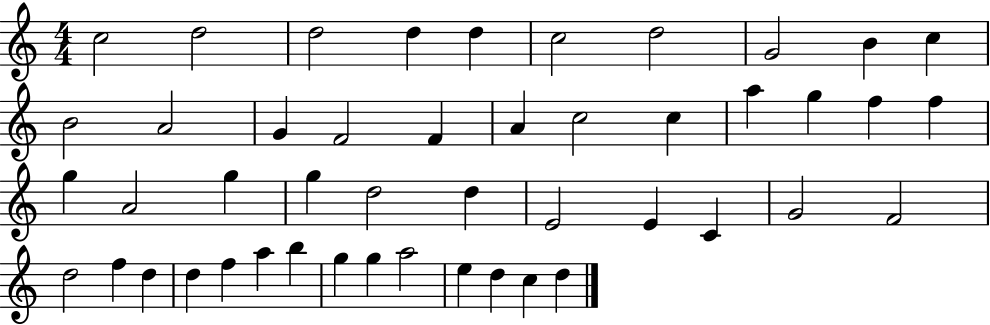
{
  \clef treble
  \numericTimeSignature
  \time 4/4
  \key c \major
  c''2 d''2 | d''2 d''4 d''4 | c''2 d''2 | g'2 b'4 c''4 | \break b'2 a'2 | g'4 f'2 f'4 | a'4 c''2 c''4 | a''4 g''4 f''4 f''4 | \break g''4 a'2 g''4 | g''4 d''2 d''4 | e'2 e'4 c'4 | g'2 f'2 | \break d''2 f''4 d''4 | d''4 f''4 a''4 b''4 | g''4 g''4 a''2 | e''4 d''4 c''4 d''4 | \break \bar "|."
}